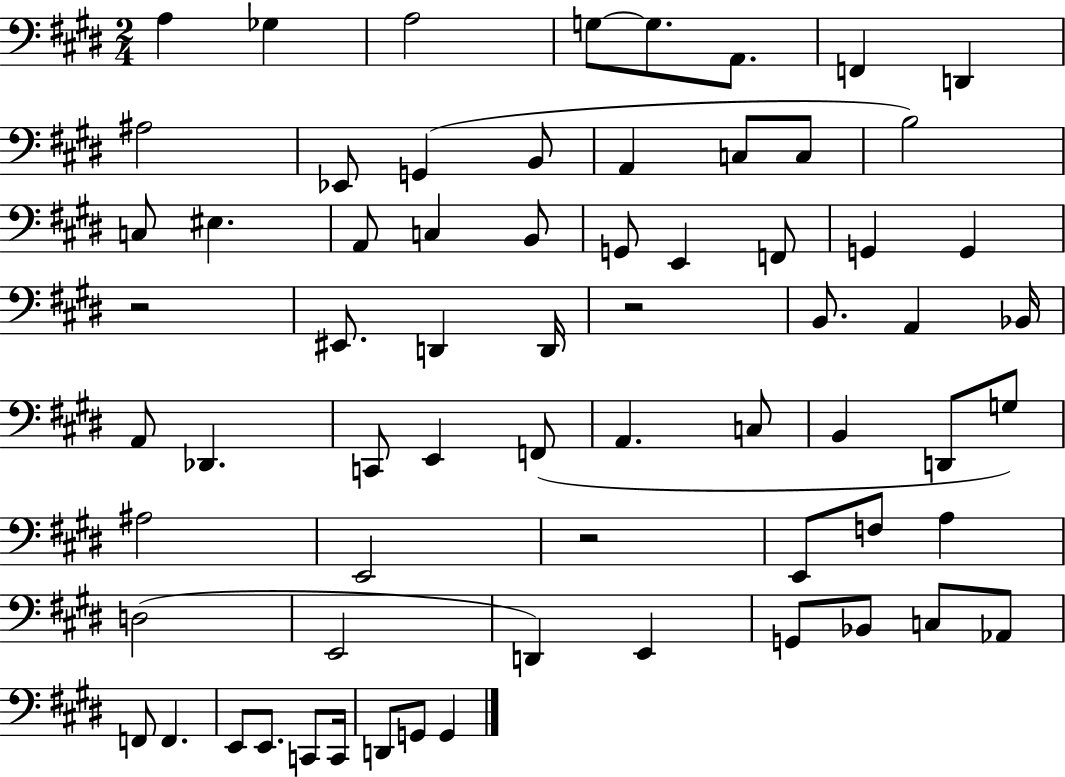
A3/q Gb3/q A3/h G3/e G3/e. A2/e. F2/q D2/q A#3/h Eb2/e G2/q B2/e A2/q C3/e C3/e B3/h C3/e E#3/q. A2/e C3/q B2/e G2/e E2/q F2/e G2/q G2/q R/h E#2/e. D2/q D2/s R/h B2/e. A2/q Bb2/s A2/e Db2/q. C2/e E2/q F2/e A2/q. C3/e B2/q D2/e G3/e A#3/h E2/h R/h E2/e F3/e A3/q D3/h E2/h D2/q E2/q G2/e Bb2/e C3/e Ab2/e F2/e F2/q. E2/e E2/e. C2/e C2/s D2/e G2/e G2/q